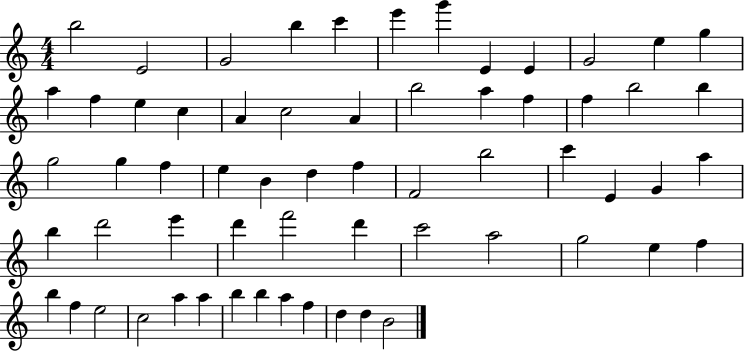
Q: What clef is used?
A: treble